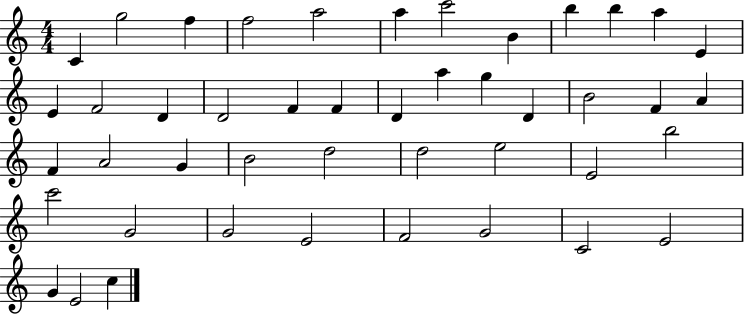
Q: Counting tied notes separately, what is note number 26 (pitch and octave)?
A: F4